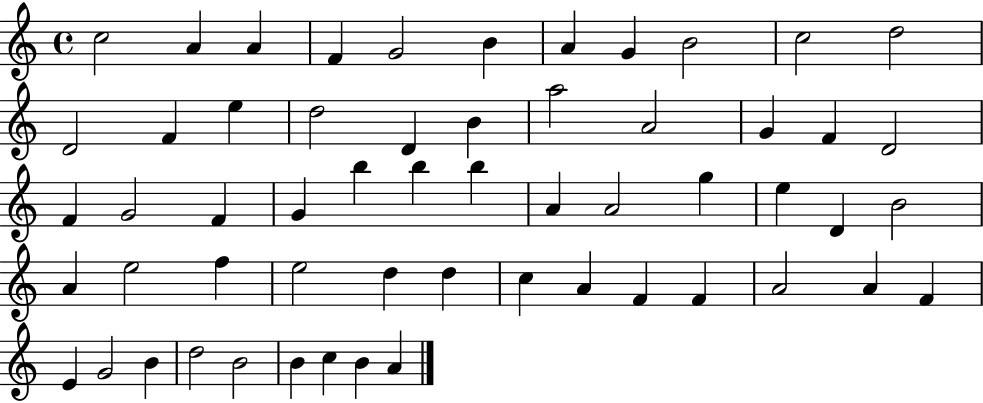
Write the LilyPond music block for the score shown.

{
  \clef treble
  \time 4/4
  \defaultTimeSignature
  \key c \major
  c''2 a'4 a'4 | f'4 g'2 b'4 | a'4 g'4 b'2 | c''2 d''2 | \break d'2 f'4 e''4 | d''2 d'4 b'4 | a''2 a'2 | g'4 f'4 d'2 | \break f'4 g'2 f'4 | g'4 b''4 b''4 b''4 | a'4 a'2 g''4 | e''4 d'4 b'2 | \break a'4 e''2 f''4 | e''2 d''4 d''4 | c''4 a'4 f'4 f'4 | a'2 a'4 f'4 | \break e'4 g'2 b'4 | d''2 b'2 | b'4 c''4 b'4 a'4 | \bar "|."
}